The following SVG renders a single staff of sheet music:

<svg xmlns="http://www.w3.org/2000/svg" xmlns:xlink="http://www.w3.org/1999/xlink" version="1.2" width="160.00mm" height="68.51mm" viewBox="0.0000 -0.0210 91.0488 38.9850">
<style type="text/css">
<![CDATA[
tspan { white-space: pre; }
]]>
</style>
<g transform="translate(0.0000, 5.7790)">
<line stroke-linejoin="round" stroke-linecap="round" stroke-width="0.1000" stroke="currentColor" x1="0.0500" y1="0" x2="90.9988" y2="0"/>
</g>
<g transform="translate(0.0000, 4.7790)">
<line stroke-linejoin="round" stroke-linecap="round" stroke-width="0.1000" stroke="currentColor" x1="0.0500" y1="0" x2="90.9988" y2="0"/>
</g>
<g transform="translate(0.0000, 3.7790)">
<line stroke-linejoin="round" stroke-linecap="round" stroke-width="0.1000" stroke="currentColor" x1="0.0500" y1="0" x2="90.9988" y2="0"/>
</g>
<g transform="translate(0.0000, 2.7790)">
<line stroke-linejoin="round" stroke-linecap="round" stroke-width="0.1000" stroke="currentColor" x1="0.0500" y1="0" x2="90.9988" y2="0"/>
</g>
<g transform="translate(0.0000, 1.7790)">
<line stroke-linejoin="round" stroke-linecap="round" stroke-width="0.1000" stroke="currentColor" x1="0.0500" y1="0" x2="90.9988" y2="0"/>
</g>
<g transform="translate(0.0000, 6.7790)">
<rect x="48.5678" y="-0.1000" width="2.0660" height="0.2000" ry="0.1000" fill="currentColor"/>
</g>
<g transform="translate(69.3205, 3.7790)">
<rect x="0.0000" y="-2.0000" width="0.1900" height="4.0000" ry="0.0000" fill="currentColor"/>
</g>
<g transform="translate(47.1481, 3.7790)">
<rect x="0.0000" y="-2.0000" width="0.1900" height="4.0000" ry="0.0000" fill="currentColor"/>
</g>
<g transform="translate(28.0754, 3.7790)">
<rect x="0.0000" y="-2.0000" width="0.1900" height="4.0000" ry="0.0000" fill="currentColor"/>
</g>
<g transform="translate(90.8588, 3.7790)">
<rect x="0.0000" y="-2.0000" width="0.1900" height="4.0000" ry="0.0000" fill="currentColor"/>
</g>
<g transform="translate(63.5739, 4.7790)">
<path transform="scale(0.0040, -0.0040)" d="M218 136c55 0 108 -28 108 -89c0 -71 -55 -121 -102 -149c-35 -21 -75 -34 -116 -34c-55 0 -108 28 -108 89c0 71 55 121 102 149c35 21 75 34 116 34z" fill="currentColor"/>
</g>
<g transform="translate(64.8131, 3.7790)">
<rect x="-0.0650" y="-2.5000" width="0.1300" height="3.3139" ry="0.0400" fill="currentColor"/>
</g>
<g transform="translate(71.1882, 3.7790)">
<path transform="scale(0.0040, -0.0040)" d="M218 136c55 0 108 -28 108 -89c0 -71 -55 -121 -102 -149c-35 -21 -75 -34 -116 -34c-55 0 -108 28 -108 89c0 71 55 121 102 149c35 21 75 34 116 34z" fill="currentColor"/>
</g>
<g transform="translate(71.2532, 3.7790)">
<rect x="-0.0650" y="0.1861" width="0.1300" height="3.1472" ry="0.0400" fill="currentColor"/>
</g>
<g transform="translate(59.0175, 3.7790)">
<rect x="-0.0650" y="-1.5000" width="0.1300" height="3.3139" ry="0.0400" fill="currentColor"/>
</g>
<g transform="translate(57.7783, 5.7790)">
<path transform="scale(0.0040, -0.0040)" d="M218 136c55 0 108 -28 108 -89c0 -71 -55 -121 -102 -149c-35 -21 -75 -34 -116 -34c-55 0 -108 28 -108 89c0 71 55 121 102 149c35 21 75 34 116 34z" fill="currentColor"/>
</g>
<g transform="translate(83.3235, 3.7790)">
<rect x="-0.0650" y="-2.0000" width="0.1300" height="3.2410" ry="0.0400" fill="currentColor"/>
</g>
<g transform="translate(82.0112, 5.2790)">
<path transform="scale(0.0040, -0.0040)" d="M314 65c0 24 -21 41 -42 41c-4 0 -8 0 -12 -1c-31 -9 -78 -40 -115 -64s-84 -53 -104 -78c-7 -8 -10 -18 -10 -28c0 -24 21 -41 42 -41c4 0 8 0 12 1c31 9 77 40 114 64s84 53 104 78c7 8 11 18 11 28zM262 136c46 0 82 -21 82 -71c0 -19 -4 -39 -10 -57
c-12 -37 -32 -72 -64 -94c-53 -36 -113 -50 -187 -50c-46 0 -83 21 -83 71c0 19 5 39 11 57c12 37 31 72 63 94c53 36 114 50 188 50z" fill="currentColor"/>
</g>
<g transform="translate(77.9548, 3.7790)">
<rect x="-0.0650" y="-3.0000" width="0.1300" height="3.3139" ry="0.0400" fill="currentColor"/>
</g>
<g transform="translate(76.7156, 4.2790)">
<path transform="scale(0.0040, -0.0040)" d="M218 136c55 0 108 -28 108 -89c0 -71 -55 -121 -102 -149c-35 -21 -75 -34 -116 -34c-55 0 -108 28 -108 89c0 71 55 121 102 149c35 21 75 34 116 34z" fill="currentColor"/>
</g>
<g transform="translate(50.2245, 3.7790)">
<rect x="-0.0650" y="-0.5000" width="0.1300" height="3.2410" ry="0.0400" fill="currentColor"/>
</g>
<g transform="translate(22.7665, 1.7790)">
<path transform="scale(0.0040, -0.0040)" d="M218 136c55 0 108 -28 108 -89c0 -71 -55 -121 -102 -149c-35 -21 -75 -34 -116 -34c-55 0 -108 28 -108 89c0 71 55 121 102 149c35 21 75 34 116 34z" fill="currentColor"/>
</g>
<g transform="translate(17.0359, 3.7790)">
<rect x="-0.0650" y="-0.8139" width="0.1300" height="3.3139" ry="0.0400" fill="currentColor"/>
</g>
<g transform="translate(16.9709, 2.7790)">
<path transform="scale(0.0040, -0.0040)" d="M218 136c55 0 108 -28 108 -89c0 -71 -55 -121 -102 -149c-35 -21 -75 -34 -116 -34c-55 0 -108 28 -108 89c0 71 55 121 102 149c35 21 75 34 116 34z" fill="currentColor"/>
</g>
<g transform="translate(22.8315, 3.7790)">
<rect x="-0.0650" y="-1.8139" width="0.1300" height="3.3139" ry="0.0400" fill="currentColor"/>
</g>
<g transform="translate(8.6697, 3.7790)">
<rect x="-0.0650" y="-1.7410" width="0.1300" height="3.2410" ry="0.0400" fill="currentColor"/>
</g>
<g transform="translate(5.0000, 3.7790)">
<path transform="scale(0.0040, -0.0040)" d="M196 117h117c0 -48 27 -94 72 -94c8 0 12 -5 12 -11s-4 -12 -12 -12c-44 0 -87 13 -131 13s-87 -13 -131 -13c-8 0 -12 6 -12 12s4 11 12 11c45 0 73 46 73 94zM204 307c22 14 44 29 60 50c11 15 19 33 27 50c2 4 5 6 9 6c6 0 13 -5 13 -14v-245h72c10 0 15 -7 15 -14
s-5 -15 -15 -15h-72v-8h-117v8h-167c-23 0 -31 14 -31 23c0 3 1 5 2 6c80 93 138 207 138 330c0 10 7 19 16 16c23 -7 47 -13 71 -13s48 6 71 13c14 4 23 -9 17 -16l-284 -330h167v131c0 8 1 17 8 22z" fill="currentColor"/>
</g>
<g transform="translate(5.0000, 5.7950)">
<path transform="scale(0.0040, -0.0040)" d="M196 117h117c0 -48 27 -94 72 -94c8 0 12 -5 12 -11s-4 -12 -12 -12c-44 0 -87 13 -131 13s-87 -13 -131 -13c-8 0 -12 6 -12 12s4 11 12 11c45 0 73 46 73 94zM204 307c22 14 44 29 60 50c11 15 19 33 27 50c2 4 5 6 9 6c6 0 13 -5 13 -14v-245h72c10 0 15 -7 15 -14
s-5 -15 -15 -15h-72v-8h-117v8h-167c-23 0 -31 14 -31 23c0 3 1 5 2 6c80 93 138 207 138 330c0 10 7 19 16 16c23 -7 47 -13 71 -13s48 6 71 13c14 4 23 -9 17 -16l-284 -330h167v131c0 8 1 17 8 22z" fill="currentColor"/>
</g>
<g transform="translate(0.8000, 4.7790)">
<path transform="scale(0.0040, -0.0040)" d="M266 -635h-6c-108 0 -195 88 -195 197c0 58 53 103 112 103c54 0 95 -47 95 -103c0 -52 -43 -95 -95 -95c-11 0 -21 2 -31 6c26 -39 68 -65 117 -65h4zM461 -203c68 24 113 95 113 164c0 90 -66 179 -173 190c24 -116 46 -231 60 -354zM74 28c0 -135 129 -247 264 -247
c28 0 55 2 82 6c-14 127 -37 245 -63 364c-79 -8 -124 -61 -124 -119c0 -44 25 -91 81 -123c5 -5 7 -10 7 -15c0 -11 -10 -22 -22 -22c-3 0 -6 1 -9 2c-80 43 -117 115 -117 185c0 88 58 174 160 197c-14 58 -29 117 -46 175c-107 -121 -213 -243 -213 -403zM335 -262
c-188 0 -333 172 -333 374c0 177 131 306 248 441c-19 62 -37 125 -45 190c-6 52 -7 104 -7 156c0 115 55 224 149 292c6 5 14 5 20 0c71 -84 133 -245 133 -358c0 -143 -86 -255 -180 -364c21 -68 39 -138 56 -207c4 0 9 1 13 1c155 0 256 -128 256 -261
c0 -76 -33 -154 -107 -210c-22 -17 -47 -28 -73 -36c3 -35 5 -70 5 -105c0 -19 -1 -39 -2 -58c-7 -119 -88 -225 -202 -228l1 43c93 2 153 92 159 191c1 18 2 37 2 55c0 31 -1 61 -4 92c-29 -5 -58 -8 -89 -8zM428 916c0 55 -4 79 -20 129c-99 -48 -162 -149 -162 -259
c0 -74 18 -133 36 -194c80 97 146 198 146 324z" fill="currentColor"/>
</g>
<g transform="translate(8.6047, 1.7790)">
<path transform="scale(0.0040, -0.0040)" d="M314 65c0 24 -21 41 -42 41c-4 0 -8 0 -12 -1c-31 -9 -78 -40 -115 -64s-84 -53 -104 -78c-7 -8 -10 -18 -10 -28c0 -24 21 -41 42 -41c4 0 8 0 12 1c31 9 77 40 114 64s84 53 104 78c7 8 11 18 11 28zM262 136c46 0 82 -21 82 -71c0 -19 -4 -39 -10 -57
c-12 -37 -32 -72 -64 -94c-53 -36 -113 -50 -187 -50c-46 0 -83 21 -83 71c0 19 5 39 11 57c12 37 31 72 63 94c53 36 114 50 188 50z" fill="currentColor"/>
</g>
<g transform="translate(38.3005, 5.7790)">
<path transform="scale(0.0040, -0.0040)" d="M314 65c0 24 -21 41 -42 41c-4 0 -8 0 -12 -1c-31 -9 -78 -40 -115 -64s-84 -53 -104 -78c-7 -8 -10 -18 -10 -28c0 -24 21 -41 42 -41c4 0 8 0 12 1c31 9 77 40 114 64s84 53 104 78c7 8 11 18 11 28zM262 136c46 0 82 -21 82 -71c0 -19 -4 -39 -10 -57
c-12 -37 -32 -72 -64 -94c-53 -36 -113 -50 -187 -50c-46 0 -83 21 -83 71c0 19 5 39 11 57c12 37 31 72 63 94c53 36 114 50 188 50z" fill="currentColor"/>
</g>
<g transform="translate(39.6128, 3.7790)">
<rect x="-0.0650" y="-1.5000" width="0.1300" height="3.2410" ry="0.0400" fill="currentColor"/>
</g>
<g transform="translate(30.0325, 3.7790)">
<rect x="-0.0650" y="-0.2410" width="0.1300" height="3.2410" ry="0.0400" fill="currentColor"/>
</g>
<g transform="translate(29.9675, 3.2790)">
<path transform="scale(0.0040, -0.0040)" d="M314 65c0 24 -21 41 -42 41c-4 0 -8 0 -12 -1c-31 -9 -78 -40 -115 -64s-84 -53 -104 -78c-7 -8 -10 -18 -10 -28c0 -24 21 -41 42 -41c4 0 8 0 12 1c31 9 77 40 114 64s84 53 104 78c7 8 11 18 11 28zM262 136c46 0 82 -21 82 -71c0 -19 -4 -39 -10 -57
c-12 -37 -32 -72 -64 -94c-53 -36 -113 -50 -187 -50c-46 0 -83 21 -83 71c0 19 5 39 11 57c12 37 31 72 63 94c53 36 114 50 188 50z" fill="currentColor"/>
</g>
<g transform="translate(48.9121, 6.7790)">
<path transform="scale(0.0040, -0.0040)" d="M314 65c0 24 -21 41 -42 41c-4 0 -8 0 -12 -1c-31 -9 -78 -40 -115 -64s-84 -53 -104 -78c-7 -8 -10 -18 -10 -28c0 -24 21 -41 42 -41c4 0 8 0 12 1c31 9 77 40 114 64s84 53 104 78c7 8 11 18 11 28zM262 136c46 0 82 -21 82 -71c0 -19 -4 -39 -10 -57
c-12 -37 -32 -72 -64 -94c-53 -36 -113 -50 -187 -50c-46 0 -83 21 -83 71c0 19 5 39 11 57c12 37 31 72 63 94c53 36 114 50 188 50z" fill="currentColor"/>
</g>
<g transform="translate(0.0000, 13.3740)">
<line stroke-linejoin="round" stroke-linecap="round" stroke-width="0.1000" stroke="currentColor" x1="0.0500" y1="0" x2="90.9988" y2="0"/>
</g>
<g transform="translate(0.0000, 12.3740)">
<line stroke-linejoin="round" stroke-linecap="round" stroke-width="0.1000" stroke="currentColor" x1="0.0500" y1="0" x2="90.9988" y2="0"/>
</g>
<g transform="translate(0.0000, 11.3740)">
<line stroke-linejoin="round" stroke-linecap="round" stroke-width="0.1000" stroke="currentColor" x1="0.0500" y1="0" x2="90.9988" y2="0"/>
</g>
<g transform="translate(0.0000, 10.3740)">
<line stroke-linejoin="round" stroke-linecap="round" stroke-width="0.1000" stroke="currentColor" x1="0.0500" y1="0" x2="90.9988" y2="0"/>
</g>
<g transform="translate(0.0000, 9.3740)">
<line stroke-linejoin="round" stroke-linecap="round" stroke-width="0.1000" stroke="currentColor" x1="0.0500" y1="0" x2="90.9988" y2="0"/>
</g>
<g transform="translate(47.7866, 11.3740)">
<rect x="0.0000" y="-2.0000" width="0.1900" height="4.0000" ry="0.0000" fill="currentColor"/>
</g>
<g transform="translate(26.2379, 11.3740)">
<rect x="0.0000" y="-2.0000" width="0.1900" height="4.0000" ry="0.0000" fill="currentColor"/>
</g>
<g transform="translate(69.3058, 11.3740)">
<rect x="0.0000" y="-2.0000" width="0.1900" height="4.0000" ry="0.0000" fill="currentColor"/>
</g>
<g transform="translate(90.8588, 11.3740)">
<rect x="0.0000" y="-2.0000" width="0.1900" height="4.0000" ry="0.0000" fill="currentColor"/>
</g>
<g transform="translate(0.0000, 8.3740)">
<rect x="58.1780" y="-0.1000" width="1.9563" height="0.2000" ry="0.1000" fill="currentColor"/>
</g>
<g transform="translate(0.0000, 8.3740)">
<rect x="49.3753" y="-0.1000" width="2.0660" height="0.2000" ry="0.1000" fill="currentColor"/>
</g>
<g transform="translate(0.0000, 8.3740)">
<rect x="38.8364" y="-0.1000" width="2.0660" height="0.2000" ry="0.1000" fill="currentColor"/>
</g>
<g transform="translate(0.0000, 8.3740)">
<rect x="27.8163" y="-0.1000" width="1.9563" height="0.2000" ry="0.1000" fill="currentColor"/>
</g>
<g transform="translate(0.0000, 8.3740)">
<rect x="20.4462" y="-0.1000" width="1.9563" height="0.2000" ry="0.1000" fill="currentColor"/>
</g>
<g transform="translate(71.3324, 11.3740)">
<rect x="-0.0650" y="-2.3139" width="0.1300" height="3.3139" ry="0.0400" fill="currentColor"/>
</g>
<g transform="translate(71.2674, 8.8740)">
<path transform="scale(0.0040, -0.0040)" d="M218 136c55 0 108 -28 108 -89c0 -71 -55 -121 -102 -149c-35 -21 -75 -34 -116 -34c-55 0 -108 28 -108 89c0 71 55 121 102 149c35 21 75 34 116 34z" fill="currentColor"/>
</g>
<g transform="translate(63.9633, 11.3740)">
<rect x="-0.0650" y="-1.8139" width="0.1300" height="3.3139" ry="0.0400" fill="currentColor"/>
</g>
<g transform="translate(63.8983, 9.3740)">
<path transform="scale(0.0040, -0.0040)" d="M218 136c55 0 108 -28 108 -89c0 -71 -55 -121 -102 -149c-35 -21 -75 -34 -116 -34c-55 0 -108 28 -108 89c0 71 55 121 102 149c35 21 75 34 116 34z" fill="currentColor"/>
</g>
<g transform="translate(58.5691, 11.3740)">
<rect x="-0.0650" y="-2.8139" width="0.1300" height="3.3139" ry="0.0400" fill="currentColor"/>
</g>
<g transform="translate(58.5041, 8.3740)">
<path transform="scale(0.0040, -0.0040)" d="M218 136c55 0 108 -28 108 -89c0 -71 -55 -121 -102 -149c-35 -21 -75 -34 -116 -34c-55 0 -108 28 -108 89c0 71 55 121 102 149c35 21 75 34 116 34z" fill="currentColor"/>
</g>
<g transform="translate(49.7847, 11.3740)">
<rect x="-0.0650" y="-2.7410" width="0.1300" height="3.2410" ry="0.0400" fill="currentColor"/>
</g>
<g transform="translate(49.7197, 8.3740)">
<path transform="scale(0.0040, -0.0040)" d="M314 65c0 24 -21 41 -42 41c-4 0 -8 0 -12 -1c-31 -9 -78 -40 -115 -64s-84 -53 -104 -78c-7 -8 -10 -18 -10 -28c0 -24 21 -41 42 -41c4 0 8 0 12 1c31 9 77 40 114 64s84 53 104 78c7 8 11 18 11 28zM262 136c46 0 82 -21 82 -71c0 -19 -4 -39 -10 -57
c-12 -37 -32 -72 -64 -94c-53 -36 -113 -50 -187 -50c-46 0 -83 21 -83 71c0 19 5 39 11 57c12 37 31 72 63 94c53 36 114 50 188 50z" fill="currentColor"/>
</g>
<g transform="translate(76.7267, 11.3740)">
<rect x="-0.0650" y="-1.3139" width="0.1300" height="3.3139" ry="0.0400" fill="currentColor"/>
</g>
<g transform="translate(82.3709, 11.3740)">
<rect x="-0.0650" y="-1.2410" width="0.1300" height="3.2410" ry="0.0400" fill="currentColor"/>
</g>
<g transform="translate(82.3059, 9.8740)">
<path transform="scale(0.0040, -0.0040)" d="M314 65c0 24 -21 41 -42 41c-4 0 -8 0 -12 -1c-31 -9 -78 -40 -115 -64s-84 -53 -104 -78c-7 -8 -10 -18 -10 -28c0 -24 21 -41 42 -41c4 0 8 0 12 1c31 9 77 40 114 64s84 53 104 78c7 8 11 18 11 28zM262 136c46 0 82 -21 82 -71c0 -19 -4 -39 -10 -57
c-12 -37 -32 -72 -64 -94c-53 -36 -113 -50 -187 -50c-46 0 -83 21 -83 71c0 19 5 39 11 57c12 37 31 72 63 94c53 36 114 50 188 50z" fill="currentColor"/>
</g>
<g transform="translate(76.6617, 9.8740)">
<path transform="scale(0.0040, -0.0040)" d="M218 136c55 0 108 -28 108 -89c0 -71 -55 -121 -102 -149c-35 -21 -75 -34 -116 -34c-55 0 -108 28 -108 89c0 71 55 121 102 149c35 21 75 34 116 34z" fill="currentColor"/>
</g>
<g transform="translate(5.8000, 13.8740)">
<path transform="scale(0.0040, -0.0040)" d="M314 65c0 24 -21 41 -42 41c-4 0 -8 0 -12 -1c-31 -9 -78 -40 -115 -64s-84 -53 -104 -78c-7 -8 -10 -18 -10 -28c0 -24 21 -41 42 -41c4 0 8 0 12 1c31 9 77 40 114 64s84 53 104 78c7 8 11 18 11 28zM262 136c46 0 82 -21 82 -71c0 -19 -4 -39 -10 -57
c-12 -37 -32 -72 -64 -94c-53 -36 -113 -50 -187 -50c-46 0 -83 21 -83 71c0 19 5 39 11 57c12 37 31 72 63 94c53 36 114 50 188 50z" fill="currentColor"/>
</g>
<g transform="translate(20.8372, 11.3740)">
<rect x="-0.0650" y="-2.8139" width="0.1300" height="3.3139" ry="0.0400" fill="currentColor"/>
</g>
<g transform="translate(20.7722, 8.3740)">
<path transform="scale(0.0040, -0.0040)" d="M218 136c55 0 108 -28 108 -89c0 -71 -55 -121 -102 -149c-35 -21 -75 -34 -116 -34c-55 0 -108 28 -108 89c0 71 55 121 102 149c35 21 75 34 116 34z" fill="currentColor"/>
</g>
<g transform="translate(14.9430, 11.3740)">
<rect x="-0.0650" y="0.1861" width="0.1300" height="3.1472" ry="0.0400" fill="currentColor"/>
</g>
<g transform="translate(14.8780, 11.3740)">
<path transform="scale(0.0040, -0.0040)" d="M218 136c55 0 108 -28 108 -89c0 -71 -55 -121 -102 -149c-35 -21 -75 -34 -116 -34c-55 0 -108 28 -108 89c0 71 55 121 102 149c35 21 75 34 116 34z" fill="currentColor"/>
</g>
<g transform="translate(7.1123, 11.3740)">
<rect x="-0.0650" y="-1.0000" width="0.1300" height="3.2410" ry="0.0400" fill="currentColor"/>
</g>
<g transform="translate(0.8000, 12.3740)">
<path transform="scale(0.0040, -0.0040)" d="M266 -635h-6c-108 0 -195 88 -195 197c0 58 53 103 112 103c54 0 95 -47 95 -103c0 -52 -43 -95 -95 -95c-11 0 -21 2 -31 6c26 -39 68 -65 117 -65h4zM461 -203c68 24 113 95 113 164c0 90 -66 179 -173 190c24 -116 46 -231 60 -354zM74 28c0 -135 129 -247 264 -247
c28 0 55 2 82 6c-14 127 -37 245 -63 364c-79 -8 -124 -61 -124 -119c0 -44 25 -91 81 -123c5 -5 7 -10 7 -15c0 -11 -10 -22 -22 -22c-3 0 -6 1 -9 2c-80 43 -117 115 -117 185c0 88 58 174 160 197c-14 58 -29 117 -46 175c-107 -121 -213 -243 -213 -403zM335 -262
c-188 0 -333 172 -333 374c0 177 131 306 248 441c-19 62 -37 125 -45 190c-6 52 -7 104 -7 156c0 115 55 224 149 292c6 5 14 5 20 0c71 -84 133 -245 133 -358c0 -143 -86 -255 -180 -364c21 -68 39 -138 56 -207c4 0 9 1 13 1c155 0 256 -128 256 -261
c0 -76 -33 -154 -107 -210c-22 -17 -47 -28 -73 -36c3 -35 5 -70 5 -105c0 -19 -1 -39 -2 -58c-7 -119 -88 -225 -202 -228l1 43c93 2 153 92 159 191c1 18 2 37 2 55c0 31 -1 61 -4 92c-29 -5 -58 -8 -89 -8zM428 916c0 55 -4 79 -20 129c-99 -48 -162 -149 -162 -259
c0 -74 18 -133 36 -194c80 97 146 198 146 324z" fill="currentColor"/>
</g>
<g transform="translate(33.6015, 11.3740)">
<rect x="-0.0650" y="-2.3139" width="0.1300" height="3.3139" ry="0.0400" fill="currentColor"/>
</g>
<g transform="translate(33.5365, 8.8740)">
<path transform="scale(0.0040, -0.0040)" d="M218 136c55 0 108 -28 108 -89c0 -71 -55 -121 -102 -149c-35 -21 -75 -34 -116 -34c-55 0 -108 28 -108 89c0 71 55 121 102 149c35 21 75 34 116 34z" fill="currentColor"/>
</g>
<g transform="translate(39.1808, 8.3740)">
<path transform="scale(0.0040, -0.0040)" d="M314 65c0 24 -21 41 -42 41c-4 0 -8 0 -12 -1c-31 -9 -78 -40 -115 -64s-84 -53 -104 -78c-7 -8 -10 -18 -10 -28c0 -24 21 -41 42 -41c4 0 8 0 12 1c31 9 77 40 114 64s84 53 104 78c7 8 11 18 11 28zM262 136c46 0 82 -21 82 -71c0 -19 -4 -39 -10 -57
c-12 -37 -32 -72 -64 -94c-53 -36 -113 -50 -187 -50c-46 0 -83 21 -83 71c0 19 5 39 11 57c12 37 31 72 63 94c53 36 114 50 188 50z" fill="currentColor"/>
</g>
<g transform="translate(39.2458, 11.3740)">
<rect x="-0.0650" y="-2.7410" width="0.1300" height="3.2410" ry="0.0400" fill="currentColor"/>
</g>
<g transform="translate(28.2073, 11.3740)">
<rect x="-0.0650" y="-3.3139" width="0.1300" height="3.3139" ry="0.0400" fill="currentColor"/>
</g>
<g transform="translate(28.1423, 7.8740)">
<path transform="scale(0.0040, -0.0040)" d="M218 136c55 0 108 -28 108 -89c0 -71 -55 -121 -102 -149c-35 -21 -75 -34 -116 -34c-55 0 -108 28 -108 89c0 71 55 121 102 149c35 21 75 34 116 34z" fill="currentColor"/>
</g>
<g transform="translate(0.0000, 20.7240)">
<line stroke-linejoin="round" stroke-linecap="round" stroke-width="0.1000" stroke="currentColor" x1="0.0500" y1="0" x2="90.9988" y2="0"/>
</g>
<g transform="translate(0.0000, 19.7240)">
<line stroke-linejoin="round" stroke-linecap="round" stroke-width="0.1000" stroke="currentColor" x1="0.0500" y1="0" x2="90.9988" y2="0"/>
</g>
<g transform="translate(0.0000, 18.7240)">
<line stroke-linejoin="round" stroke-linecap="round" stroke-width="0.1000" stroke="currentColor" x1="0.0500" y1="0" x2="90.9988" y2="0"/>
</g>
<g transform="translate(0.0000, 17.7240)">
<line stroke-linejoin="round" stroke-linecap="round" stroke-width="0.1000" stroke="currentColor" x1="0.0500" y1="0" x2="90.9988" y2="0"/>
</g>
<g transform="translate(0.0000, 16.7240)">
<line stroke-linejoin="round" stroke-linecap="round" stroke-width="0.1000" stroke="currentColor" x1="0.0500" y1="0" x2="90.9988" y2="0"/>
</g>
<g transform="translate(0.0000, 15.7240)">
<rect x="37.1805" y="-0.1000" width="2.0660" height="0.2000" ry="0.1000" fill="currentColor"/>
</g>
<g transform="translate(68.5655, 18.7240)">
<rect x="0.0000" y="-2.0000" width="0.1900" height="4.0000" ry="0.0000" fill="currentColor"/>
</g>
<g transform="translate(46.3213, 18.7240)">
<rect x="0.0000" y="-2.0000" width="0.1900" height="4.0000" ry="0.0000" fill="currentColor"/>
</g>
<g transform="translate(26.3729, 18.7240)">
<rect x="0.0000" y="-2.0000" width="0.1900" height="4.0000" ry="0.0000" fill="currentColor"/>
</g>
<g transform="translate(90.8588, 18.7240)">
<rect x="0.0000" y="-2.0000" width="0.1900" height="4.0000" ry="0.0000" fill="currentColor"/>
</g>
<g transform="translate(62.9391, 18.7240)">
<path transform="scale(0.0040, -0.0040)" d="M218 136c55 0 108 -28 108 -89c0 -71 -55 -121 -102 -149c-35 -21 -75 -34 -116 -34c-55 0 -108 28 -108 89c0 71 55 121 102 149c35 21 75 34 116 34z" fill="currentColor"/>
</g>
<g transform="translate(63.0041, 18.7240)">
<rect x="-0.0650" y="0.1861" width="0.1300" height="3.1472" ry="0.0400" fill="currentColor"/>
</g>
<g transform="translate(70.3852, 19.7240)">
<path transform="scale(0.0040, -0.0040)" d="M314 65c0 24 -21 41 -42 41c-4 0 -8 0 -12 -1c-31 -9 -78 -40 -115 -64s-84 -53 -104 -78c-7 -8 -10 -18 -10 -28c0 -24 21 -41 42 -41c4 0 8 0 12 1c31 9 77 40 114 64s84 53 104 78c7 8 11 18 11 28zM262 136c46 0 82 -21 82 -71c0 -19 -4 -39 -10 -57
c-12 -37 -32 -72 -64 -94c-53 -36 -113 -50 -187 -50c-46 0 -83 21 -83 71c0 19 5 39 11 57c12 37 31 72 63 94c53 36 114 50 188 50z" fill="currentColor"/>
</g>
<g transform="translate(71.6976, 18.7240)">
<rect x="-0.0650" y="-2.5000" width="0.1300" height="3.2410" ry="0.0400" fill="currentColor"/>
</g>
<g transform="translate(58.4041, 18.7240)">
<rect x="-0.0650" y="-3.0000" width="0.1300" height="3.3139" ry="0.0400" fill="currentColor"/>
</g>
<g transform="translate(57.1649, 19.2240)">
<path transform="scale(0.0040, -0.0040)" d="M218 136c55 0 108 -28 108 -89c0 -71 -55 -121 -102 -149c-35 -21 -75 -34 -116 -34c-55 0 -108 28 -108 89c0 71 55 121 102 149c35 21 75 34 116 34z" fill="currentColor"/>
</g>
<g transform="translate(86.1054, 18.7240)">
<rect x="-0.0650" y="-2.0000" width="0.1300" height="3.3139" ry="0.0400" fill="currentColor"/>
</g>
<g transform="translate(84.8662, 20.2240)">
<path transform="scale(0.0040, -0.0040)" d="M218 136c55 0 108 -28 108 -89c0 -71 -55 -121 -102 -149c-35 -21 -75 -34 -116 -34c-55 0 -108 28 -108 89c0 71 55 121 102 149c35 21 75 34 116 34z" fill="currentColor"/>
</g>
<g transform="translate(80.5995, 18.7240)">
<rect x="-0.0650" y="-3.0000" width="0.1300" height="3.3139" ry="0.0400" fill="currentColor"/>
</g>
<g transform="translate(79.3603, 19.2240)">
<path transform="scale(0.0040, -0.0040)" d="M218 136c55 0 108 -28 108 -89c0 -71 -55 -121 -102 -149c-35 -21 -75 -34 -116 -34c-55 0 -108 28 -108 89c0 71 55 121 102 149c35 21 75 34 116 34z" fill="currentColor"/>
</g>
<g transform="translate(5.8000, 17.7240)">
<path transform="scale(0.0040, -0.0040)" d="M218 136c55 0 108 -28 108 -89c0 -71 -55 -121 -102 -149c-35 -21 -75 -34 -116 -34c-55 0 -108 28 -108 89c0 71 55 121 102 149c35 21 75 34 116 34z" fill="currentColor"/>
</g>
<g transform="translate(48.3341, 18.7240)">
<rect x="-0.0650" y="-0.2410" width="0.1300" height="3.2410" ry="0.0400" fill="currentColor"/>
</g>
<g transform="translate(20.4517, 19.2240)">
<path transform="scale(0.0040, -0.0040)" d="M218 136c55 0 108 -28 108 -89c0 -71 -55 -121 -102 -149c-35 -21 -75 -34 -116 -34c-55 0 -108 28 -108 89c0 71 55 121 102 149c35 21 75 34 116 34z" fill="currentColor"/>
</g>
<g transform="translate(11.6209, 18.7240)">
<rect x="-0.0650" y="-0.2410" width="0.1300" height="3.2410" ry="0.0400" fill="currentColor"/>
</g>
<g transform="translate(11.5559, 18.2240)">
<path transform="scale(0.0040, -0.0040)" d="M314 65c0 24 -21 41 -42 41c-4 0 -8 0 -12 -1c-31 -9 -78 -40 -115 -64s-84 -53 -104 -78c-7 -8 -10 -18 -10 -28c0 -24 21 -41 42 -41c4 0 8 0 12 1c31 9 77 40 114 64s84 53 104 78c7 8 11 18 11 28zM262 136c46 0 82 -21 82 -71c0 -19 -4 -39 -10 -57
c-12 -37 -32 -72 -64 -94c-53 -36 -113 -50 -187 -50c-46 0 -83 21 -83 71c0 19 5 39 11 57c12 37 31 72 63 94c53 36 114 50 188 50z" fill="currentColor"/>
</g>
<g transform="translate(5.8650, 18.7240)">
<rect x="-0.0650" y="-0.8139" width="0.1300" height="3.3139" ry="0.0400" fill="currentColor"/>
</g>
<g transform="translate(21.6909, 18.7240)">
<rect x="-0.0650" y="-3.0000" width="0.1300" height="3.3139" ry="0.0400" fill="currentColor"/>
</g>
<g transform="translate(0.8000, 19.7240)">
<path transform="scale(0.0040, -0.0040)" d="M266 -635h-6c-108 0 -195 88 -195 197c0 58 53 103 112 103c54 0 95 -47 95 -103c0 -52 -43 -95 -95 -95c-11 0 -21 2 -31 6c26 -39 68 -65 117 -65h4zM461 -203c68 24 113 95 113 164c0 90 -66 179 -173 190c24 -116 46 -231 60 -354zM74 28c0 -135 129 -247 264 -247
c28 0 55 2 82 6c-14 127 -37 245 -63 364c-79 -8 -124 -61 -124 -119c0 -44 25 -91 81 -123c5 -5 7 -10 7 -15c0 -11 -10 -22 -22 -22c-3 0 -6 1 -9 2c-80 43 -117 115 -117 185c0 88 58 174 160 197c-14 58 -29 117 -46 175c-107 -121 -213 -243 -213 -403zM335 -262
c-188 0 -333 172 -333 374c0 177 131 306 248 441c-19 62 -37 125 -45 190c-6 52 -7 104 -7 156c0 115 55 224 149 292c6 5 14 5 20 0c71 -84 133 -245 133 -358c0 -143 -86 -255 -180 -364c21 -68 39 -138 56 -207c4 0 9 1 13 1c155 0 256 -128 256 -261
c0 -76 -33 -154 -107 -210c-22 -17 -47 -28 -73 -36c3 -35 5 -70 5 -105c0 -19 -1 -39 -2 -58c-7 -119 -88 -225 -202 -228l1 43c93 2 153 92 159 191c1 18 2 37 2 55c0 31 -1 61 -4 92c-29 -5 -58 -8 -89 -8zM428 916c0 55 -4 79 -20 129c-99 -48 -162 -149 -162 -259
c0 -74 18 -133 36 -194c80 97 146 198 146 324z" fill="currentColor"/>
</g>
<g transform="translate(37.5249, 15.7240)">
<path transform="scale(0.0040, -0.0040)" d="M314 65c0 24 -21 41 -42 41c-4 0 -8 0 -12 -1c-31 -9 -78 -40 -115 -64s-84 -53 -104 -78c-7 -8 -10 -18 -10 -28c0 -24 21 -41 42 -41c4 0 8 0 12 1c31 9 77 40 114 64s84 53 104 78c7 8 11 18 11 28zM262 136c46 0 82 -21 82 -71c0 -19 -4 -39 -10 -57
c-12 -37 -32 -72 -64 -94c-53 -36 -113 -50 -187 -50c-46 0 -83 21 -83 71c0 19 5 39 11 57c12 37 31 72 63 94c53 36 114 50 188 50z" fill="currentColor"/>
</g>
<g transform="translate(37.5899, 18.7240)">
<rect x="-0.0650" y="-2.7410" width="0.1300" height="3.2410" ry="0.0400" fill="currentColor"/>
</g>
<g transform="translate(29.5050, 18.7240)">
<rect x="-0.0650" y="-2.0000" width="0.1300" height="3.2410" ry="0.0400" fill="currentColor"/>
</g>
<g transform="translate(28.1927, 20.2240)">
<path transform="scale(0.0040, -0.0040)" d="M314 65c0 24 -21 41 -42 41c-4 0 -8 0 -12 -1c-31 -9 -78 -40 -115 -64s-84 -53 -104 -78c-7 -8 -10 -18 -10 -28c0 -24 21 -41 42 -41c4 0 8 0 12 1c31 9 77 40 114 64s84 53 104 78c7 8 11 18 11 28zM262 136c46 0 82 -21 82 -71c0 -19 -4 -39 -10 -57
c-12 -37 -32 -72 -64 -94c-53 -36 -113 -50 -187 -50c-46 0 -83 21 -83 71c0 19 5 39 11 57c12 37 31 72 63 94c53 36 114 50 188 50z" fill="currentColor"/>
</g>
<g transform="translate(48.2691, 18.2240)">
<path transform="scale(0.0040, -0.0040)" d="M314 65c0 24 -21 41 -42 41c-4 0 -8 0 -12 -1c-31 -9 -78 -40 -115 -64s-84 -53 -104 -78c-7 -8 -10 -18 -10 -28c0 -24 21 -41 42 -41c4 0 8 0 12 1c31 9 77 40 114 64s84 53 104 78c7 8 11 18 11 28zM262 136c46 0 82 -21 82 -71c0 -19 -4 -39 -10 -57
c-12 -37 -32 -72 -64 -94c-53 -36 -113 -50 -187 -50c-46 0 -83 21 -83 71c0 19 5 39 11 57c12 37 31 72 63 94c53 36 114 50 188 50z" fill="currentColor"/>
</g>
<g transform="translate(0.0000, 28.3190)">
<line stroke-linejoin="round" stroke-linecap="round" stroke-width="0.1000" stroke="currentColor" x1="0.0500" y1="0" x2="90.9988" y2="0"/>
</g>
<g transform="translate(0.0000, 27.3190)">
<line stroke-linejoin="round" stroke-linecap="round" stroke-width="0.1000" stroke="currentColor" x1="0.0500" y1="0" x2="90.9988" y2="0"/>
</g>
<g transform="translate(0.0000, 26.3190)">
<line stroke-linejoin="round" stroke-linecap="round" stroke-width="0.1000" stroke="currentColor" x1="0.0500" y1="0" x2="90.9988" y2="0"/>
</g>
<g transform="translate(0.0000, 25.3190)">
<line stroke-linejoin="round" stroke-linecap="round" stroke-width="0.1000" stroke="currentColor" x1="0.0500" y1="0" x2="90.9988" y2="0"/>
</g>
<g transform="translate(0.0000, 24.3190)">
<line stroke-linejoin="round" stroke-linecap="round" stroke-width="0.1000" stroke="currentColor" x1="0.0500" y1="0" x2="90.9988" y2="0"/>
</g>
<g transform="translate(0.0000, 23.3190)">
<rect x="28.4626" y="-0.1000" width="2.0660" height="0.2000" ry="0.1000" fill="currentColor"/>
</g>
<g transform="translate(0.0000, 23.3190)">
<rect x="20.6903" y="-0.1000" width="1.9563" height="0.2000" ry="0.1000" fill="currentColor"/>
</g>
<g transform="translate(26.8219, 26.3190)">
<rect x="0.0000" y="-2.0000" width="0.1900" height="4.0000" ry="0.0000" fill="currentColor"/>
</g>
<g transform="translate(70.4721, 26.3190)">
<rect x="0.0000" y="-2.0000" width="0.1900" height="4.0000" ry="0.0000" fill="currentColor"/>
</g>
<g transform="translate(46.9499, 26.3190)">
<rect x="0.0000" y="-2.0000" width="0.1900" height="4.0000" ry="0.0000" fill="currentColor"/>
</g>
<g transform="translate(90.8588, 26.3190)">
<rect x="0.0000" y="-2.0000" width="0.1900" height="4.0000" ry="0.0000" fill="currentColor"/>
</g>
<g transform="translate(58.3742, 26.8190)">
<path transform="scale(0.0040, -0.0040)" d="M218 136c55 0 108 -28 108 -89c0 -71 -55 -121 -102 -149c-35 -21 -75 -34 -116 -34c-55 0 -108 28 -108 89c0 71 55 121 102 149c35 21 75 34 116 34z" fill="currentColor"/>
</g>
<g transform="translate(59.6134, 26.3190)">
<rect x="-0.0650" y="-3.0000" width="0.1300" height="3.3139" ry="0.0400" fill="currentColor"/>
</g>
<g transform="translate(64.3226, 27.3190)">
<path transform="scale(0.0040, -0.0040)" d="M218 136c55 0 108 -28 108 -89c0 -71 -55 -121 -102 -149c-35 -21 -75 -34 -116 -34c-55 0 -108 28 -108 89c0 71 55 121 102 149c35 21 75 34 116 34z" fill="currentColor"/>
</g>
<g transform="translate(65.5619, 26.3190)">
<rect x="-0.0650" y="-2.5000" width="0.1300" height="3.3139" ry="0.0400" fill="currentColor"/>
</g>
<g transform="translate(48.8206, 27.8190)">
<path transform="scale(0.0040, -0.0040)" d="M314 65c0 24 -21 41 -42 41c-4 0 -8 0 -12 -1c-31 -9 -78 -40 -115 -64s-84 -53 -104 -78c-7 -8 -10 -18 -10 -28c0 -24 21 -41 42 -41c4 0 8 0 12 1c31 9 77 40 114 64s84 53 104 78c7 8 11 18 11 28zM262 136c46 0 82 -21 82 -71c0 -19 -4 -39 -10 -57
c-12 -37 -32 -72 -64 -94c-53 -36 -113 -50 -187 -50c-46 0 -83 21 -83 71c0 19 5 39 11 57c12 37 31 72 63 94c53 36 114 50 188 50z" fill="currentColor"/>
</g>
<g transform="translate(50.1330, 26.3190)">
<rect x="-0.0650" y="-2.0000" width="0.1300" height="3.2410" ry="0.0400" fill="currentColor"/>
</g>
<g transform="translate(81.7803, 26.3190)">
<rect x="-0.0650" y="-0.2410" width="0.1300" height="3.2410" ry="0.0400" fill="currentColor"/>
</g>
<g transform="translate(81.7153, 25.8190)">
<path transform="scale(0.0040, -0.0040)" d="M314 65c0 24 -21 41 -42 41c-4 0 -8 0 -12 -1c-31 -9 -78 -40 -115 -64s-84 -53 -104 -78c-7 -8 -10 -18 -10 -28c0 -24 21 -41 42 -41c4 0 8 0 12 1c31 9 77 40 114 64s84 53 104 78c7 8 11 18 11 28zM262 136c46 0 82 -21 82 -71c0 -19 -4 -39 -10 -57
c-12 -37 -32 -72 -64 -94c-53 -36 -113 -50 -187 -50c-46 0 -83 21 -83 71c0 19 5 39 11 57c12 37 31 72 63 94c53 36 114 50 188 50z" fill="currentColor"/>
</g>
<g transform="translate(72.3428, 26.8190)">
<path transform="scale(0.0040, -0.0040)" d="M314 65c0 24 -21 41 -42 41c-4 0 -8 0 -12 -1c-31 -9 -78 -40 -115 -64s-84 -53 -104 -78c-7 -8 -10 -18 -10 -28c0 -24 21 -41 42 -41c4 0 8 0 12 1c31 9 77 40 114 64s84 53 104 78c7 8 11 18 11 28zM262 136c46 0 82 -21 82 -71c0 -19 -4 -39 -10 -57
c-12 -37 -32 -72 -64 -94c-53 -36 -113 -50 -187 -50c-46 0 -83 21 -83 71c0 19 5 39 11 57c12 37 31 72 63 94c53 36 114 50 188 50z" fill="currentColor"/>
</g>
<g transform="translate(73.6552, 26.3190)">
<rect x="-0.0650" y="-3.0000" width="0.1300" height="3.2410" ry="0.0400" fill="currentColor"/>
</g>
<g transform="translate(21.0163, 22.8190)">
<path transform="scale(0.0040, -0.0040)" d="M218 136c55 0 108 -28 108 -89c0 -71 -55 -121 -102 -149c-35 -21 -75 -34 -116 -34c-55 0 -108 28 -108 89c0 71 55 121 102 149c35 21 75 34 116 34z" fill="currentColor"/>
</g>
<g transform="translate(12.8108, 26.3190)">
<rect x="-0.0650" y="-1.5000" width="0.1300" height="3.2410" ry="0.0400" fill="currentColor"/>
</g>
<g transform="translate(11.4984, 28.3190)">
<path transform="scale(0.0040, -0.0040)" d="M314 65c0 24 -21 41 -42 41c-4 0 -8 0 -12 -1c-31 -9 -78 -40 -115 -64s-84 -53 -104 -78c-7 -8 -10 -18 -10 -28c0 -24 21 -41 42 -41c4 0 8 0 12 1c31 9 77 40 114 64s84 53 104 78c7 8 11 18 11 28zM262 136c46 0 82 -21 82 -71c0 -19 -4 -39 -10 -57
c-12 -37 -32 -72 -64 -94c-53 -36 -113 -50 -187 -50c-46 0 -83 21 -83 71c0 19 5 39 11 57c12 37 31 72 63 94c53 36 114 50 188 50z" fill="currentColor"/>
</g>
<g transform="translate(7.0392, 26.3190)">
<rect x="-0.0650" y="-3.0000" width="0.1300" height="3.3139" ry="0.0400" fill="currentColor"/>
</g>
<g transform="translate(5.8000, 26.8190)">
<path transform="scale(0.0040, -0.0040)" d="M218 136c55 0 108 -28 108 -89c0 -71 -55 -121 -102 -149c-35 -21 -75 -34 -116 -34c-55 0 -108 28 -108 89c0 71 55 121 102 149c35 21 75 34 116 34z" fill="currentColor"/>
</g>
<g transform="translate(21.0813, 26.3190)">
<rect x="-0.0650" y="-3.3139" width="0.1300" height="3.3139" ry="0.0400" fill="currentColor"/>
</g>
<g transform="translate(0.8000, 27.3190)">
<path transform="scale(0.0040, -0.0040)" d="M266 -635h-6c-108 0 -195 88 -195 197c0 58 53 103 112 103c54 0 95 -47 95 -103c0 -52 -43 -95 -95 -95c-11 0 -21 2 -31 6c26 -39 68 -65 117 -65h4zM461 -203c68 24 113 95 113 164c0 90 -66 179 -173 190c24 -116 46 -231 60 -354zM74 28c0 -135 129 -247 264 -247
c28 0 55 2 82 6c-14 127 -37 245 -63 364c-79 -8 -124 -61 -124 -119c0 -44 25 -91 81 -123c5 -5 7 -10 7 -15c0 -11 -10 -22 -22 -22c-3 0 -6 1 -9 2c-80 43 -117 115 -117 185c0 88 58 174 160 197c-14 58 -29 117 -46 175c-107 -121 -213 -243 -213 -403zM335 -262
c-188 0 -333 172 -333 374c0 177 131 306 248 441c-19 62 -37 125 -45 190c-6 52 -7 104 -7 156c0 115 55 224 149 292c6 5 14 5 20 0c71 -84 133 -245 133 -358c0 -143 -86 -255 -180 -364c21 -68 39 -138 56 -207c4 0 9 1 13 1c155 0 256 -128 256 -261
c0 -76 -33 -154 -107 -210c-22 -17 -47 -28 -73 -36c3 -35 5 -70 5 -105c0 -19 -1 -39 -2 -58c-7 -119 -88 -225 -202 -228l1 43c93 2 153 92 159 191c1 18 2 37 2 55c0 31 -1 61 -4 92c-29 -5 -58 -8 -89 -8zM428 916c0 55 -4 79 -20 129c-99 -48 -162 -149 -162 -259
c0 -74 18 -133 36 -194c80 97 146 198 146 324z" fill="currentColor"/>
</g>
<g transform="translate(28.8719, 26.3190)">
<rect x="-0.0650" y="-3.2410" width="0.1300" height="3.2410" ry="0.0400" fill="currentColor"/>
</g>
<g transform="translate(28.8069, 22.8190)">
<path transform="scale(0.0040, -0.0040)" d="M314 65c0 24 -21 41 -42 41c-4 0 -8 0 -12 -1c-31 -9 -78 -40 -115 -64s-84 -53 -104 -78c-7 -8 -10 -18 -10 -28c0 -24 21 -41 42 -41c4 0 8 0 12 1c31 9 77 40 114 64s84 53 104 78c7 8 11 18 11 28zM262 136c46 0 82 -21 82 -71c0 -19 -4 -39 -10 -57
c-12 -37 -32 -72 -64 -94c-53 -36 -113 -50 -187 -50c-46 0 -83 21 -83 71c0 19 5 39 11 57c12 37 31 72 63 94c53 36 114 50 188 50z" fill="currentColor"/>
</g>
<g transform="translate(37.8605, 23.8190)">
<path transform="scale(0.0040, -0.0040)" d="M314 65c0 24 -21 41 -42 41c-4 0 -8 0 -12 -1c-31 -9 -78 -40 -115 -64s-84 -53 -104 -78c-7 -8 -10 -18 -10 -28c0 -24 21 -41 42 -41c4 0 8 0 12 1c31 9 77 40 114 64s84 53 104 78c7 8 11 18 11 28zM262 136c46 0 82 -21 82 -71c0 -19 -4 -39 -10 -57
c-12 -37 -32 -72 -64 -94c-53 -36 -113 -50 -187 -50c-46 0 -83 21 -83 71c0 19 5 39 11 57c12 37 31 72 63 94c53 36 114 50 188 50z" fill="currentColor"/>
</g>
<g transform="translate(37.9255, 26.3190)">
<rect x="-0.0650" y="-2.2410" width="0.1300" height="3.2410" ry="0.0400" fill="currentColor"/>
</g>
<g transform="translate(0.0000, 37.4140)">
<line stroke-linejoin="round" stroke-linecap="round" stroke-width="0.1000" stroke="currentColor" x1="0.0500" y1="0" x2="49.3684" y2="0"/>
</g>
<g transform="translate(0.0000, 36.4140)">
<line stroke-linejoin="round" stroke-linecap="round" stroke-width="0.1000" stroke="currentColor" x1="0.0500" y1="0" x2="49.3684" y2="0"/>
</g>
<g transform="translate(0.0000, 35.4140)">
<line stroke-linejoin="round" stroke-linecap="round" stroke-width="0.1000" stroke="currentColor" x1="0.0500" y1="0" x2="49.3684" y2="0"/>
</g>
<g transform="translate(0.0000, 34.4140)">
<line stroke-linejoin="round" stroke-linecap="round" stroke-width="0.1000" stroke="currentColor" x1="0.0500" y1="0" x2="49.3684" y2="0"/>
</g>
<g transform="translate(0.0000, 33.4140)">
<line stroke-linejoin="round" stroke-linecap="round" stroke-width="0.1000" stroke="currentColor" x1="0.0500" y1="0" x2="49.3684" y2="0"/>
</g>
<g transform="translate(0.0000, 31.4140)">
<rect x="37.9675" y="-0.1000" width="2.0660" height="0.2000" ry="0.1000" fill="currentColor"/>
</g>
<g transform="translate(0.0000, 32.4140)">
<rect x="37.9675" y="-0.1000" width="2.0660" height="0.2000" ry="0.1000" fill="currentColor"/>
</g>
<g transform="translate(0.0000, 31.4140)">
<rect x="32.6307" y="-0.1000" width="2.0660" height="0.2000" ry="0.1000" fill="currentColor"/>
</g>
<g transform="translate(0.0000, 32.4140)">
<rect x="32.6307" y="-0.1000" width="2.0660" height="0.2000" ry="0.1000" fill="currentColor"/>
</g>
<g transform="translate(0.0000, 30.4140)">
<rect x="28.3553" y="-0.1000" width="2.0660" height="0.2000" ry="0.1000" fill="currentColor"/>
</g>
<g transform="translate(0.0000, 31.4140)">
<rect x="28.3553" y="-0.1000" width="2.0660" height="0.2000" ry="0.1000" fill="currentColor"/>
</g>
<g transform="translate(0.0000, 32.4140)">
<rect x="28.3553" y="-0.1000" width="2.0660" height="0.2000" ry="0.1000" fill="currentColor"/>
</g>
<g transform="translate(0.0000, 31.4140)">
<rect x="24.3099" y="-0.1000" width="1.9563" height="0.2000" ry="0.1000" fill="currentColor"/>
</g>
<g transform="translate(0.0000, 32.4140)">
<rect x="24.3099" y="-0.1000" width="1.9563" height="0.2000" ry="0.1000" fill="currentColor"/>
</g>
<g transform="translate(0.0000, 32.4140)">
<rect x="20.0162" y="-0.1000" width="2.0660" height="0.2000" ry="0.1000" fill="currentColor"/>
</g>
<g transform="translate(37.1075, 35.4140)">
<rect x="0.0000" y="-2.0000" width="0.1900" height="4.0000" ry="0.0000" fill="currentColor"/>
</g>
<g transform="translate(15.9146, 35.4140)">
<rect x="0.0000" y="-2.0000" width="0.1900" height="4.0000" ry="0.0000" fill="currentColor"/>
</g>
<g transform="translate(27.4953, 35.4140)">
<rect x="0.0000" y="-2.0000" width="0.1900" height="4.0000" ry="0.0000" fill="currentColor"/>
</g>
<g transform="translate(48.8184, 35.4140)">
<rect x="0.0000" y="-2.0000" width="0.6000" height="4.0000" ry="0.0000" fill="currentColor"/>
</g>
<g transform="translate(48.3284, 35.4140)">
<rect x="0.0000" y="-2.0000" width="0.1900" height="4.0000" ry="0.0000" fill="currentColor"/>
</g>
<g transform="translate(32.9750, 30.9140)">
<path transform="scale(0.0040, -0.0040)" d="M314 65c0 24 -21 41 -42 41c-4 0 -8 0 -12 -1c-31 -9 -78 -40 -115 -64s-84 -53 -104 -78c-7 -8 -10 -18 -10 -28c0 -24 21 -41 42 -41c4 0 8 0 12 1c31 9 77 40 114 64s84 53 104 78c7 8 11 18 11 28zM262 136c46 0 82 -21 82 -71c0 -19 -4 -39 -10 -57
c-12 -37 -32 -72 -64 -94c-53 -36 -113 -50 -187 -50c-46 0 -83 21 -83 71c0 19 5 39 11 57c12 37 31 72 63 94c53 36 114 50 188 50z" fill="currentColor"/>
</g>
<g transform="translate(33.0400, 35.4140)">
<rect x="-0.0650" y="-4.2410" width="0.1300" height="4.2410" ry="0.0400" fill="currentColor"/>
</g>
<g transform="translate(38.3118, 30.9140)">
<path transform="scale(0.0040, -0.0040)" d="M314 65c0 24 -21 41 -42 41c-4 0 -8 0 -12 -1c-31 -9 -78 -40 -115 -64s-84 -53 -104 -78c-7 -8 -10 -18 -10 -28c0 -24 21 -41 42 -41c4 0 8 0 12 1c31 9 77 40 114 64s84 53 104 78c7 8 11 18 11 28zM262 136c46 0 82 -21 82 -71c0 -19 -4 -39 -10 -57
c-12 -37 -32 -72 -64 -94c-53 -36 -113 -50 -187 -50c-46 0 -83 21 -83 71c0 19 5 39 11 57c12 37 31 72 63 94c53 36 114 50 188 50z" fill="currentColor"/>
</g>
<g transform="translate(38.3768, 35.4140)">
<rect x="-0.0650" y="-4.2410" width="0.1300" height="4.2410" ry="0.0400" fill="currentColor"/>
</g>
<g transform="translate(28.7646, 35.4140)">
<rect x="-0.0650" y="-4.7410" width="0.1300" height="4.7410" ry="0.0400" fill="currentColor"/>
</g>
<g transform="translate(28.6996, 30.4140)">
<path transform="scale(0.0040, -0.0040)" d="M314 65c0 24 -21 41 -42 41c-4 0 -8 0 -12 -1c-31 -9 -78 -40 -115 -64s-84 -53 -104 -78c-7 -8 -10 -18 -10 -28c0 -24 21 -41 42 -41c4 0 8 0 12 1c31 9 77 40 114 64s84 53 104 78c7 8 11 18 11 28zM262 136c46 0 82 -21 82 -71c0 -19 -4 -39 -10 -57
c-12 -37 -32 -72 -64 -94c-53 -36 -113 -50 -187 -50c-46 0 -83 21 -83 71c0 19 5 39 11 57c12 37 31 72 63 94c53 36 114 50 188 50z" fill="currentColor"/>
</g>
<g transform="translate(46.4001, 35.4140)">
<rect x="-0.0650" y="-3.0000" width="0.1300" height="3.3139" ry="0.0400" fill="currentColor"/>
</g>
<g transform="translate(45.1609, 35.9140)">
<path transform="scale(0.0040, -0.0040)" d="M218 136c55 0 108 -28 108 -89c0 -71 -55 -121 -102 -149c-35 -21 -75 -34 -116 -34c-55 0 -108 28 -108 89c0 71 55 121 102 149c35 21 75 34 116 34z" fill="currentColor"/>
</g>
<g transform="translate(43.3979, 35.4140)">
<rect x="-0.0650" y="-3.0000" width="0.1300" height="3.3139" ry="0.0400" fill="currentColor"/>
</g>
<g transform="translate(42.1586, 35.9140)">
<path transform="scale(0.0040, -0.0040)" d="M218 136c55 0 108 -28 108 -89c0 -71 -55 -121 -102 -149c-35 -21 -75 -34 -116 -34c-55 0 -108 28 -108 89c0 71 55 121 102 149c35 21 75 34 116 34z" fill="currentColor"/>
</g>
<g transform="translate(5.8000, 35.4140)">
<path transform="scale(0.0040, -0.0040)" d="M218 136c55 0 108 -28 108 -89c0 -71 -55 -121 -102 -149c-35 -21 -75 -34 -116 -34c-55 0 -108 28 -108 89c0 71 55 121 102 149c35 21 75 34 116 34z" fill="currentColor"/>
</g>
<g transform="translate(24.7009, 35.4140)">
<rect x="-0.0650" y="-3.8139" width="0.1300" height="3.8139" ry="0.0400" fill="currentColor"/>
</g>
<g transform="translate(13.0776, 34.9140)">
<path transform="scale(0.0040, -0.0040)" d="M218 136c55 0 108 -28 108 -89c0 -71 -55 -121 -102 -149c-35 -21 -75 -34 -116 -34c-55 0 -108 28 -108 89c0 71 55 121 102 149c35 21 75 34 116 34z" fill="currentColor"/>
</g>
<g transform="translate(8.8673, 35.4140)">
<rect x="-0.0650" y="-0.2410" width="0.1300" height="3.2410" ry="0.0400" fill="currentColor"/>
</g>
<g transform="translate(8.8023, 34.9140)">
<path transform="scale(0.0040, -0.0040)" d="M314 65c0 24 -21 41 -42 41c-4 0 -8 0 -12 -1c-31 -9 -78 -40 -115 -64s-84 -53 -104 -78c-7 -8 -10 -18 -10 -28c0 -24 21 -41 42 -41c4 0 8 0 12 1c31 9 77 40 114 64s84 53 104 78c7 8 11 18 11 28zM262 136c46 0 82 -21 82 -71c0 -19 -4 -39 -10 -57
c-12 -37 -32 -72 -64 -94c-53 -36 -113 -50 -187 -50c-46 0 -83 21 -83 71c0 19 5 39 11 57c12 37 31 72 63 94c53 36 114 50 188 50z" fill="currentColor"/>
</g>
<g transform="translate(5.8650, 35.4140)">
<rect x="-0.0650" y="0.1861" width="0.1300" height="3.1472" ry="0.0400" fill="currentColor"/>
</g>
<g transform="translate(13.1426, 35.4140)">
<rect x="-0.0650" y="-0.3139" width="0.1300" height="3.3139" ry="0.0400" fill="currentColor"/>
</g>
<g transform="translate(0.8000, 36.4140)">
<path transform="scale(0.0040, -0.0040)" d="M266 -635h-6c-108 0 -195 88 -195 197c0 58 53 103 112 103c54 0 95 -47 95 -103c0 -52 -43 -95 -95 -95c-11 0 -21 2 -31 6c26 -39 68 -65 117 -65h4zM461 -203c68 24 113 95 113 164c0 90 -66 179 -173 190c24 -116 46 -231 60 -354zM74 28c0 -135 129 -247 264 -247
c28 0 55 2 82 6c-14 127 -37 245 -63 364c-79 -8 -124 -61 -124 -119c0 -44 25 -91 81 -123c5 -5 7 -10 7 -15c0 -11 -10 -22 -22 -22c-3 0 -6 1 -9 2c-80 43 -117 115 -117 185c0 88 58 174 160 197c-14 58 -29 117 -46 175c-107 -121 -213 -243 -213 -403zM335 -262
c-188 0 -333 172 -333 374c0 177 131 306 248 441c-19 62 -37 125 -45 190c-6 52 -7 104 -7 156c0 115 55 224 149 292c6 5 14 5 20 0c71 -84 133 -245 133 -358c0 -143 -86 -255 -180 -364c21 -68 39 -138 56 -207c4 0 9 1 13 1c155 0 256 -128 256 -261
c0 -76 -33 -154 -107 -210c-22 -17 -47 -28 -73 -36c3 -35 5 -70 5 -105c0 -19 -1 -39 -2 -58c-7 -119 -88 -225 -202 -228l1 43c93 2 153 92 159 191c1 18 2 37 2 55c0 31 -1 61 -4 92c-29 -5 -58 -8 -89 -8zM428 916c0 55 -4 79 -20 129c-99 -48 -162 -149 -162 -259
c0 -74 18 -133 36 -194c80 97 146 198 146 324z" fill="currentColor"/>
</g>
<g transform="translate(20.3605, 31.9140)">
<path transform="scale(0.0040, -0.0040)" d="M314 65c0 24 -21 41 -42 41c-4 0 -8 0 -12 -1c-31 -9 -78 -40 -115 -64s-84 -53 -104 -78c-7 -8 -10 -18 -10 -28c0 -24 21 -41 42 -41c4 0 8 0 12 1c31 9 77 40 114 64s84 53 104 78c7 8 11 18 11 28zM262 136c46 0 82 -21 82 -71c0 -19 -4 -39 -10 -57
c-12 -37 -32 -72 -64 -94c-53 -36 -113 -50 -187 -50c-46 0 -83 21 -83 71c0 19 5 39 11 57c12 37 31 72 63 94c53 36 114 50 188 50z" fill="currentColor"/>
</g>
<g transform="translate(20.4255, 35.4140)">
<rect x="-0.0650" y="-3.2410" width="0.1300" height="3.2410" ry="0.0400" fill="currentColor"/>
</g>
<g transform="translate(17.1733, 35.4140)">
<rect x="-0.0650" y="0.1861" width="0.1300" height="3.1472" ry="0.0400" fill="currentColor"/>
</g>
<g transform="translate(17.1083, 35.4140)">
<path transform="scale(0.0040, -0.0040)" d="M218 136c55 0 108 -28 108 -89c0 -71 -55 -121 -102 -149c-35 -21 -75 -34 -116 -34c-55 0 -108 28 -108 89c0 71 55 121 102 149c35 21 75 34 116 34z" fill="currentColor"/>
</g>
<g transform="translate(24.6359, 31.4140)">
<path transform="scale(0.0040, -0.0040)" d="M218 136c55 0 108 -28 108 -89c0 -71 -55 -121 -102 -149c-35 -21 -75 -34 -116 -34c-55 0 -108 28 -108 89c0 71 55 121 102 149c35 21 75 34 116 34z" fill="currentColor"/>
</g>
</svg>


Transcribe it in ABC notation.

X:1
T:
M:4/4
L:1/8
K:C
f4 d2 f2 | c4 E4 | C4 E2 G2 | B2 A2 F4 |
D4 B2 a2 | b2 g2 a4 | a4 a2 f2 | g2 e2 e4 |
d2 c4 A2 | F4 a4 | c4 A2 B2 | G4 A2 F2 |
A2 E4 b2 | b4 g4 | F4 A2 G2 | A4 c4 |
B2 c4 c2 | B2 b4 c'2 | e'4 d'4 | d'4 A2 A2 |]